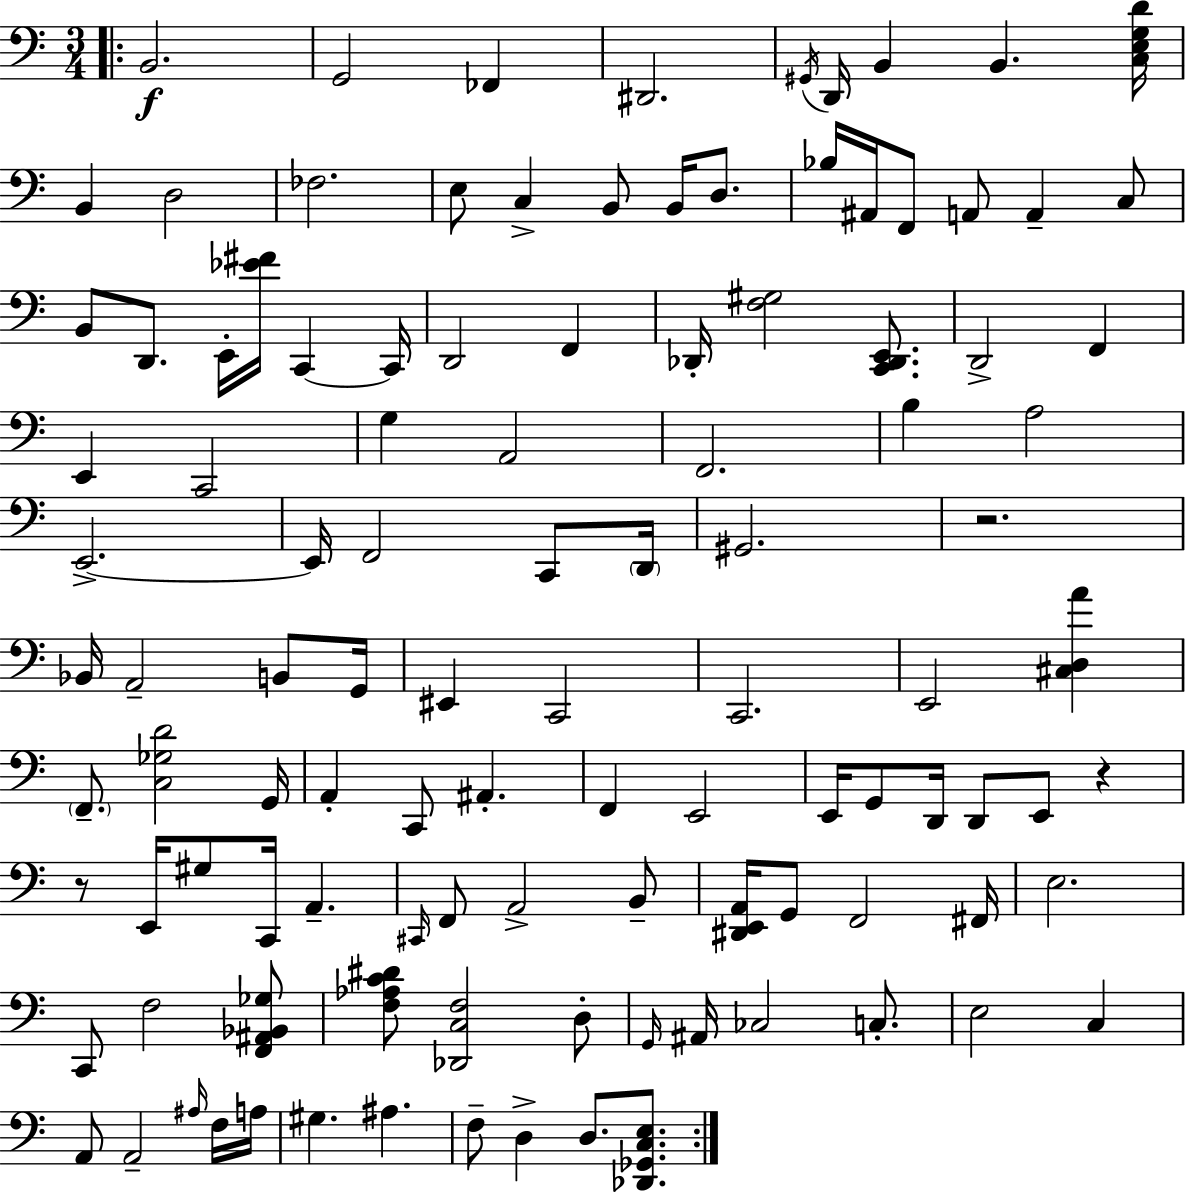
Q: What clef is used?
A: bass